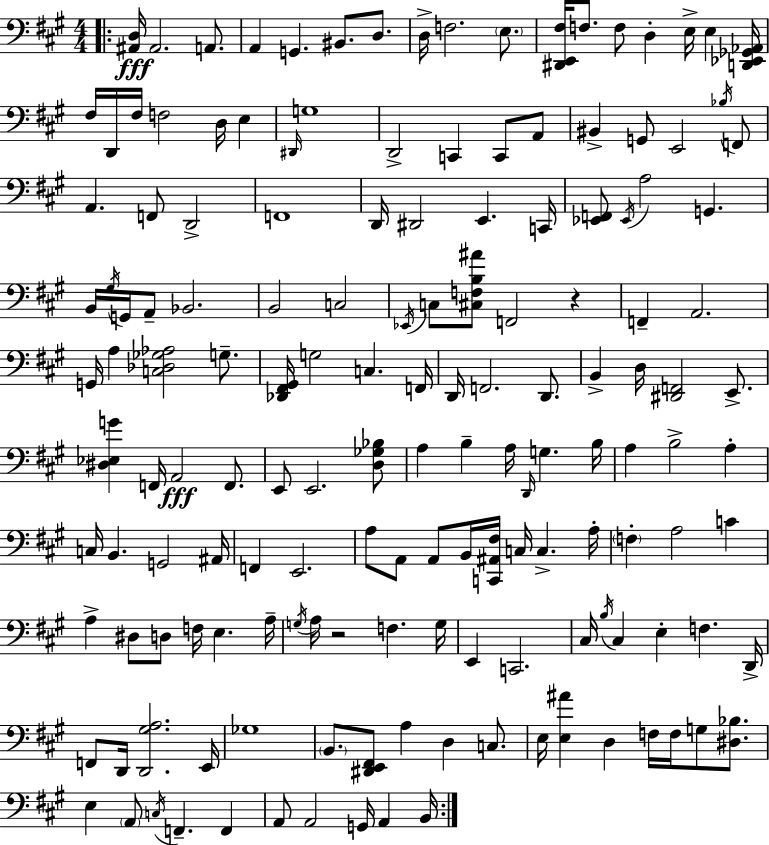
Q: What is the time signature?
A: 4/4